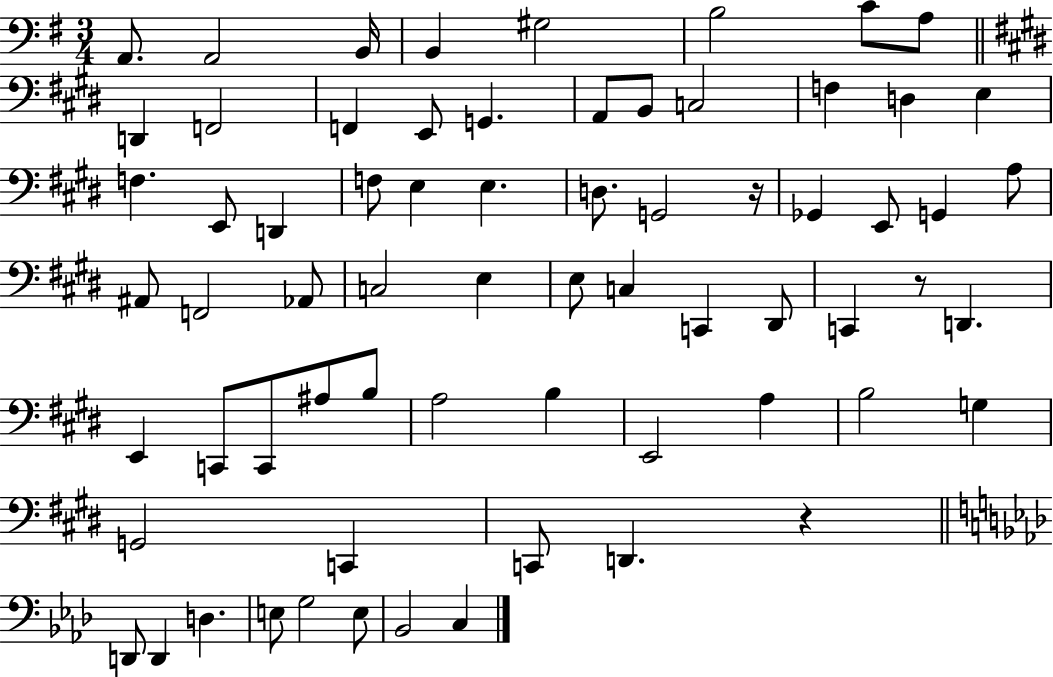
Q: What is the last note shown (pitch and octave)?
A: C3